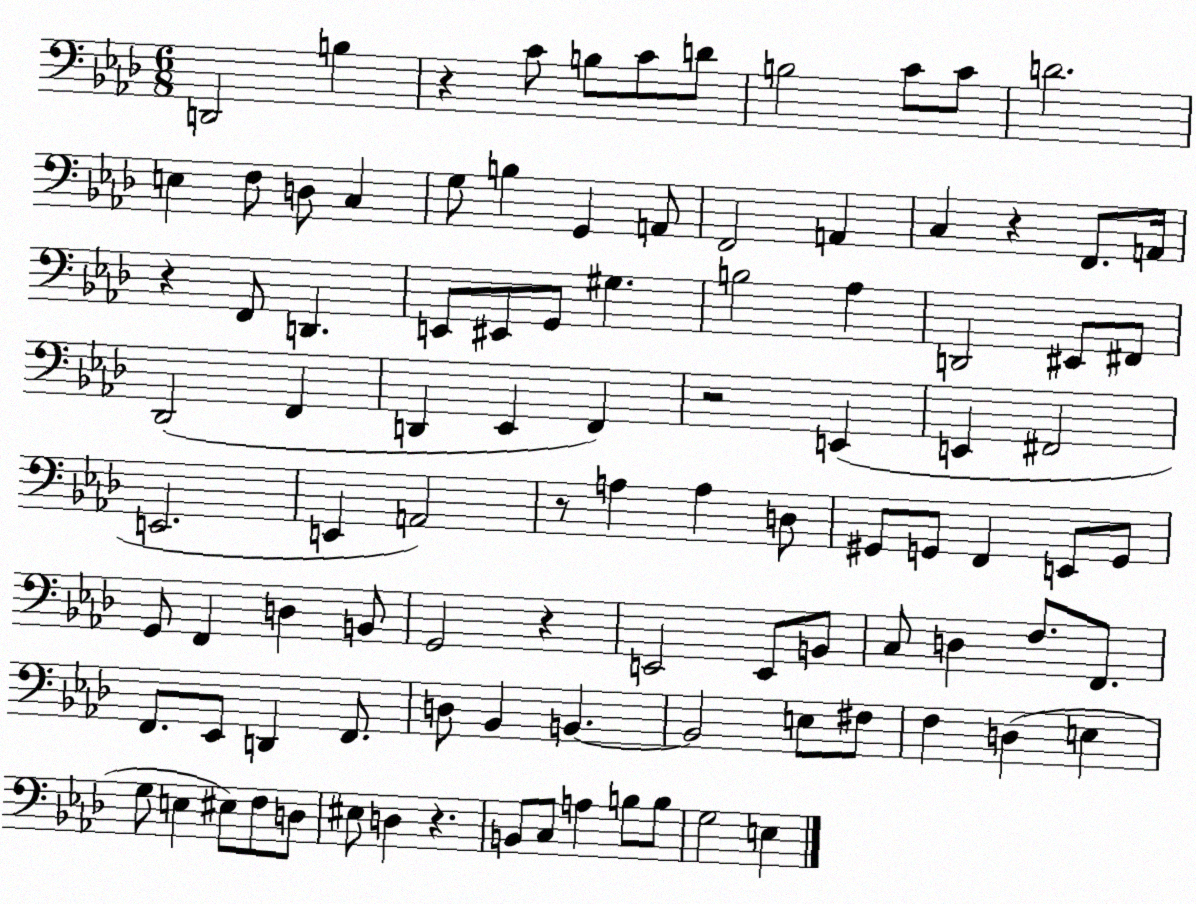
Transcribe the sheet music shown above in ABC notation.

X:1
T:
M:6/8
L:1/8
K:Ab clef=bass
=D,,4 =B,2 | z2 C =B, C =D | =B,4 C C | =D6 |
=E,2 F, =D, C,2 | G, =B,2 G,,2 =A,, | F,,4 =A,,2 | C,2 z2 F,,3/2 =A,,/2 |
z2 F,, =D,,3 | =E,, ^E,, G,, ^G,3 | =B,4 A,2 | =D,,4 ^E,, ^F,, |
(D,,4 F,,2 | =D,,2 E,,2 F,,2) | z4 (=E,,2 | =E,,2 ^F,,4 |
=E,,6 | =E,,2 =A,,4) | z =A,2 =A,2 =D, | ^G,, =G,, F,,2 =E,, =G,, |
G,, F,,2 =D,2 =B,, | G,,4 z2 | =E,,4 =E,, =B,, | C, =D,2 F,3/2 F,,3/2 |
F,,3/2 E,, =D,,2 F,,3/2 | =D, B,,2 =B,,3- | =B,,4 =E, ^F, | F,2 (=D,2 =E,2 |
G, =E,2 ^E,) F, =D, | ^E, =D,2 z3 | =B,, C, =A,2 =B, =B, | G,4 =E,2 |]